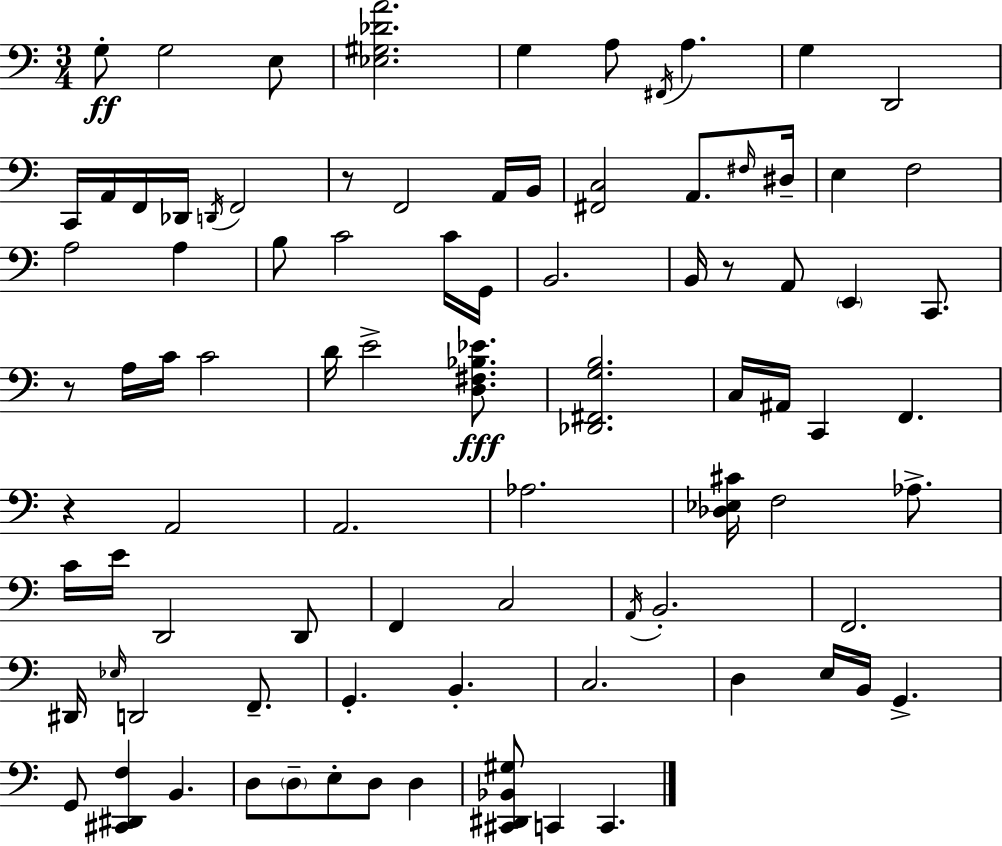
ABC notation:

X:1
T:
M:3/4
L:1/8
K:Am clef=bass
!ff!.G, G,4 E, | [_E,^G,_DA]6 | G,2 A, {/^F,,/2} A,3 | G,2 D,,4 |
C,,/2 A,,/2 F,,/2 _D,,/2 {/=D,,/2} F,,4 | z F,,4 A,,/2 B,,/2 | [^F,,C,]4 A,,3/2 {^F,/2} !tenuto!^D,/2 | E,2 F,4 |
A,4 A,2 | B, C4 C/2 G,,/2 | B,,6 | B,,/2 z A,, E,,2 C,,3/2 |
z A,/2 C/2 C4 | D/2 !accent!E4 !fff![D,^F,_B,_E]3/2 | [_D,,^F,,G,B,]6 | C,/2 ^A,,/2 C,,2 F,,3 |
z2 A,,4 | A,,6 | _A,6 | [_D,_E,^C]/2 F,4 !accent!_A,3/2 |
C/2 E/2 D,,4 D,, | F,,2 C,4 | {/A,,/2} .B,,6 | F,,6 |
^D,,/2 {_E,/2} =D,,4 !tenuto!F,,3/2 | .G,,3 .B,,3 | C,6 | D,2 E,/2 B,,/2 !accent!G,,3 |
G,, [^C,,^D,,F,]2 B,,3 | D, !tenuto!D, .E, D, D,2 | [^C,,^D,,_B,,^G,] =C,,2 =C,,3 |]